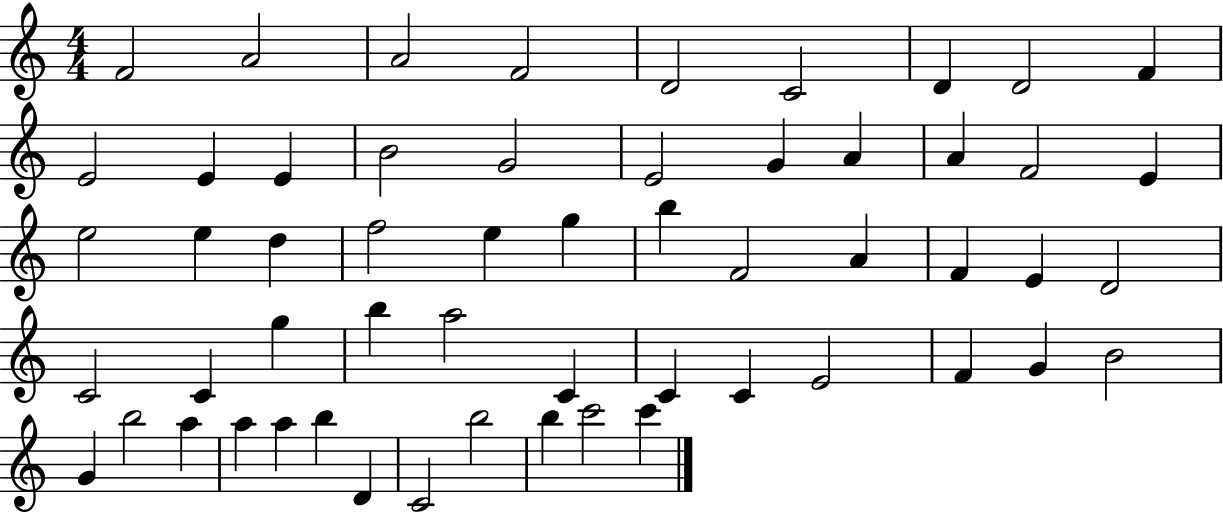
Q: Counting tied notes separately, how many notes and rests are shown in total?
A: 56